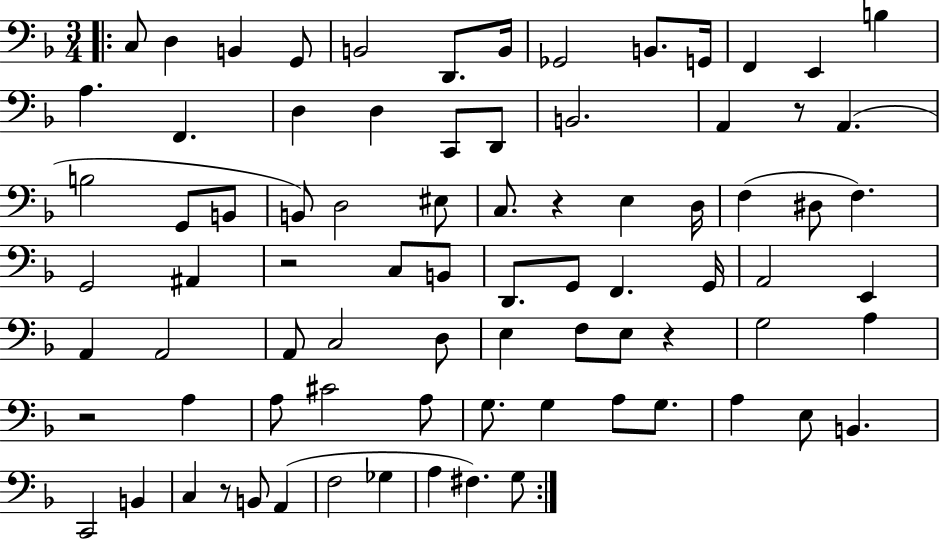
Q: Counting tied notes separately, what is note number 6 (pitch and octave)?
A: D2